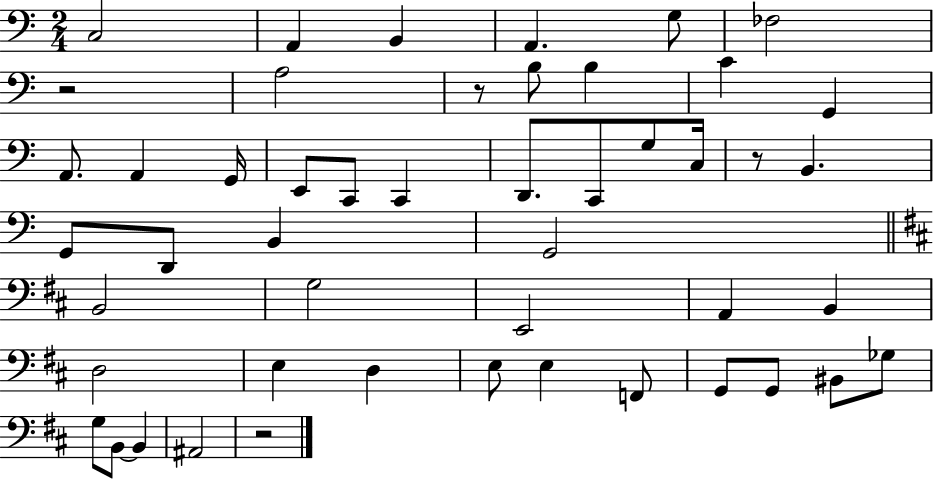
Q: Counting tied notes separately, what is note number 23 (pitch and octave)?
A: G2